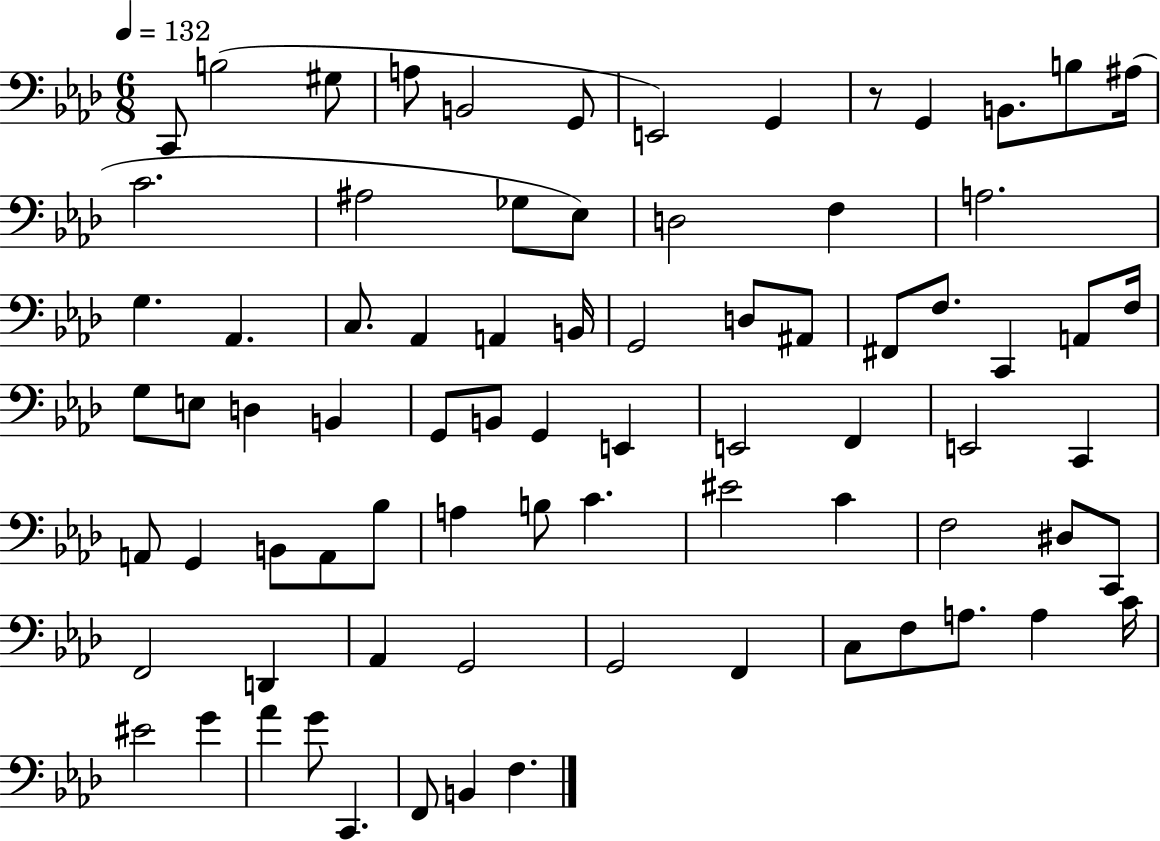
{
  \clef bass
  \numericTimeSignature
  \time 6/8
  \key aes \major
  \tempo 4 = 132
  c,8 b2( gis8 | a8 b,2 g,8 | e,2) g,4 | r8 g,4 b,8. b8 ais16( | \break c'2. | ais2 ges8 ees8) | d2 f4 | a2. | \break g4. aes,4. | c8. aes,4 a,4 b,16 | g,2 d8 ais,8 | fis,8 f8. c,4 a,8 f16 | \break g8 e8 d4 b,4 | g,8 b,8 g,4 e,4 | e,2 f,4 | e,2 c,4 | \break a,8 g,4 b,8 a,8 bes8 | a4 b8 c'4. | eis'2 c'4 | f2 dis8 c,8 | \break f,2 d,4 | aes,4 g,2 | g,2 f,4 | c8 f8 a8. a4 c'16 | \break eis'2 g'4 | aes'4 g'8 c,4. | f,8 b,4 f4. | \bar "|."
}